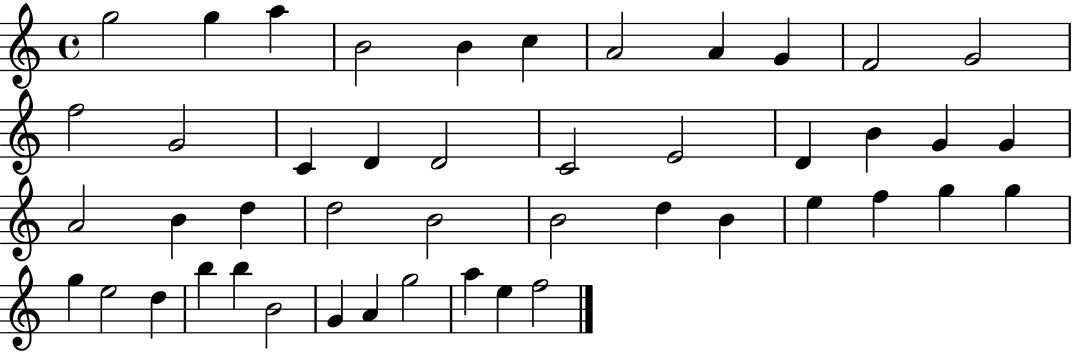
G5/h G5/q A5/q B4/h B4/q C5/q A4/h A4/q G4/q F4/h G4/h F5/h G4/h C4/q D4/q D4/h C4/h E4/h D4/q B4/q G4/q G4/q A4/h B4/q D5/q D5/h B4/h B4/h D5/q B4/q E5/q F5/q G5/q G5/q G5/q E5/h D5/q B5/q B5/q B4/h G4/q A4/q G5/h A5/q E5/q F5/h